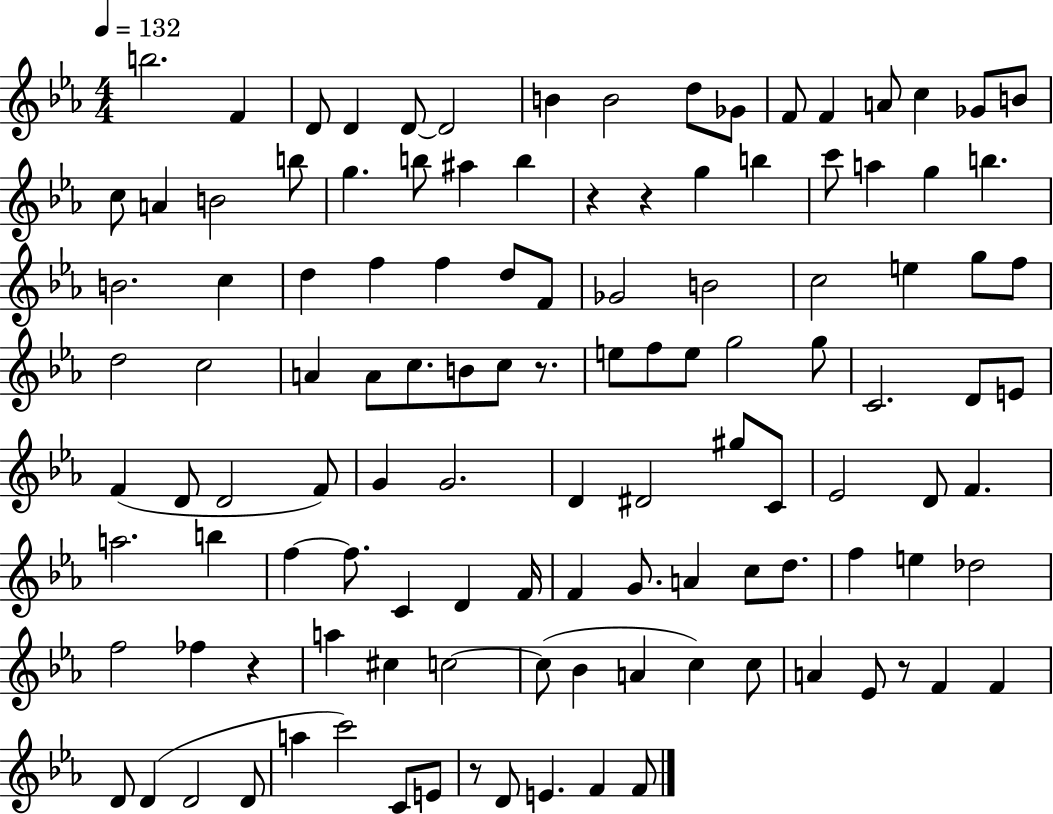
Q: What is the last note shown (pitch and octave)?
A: F4